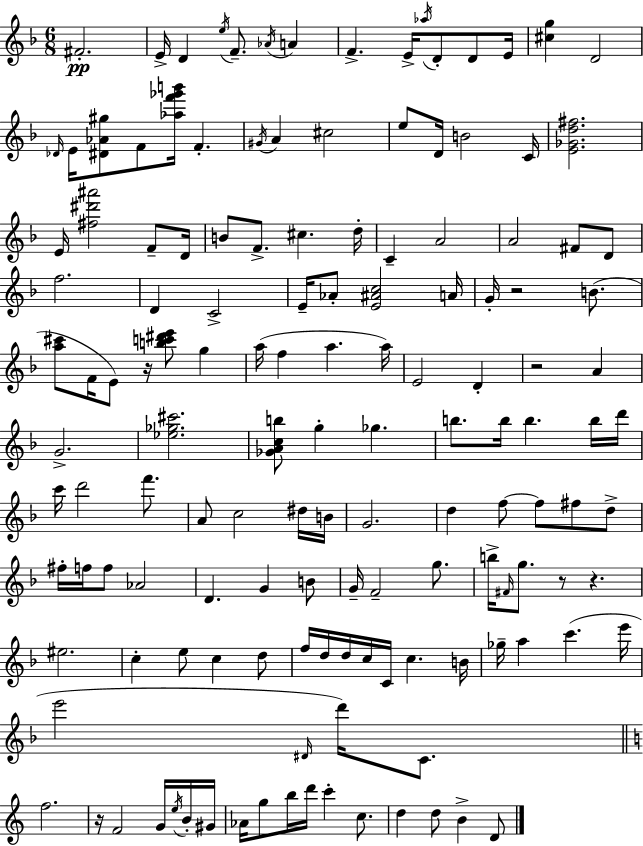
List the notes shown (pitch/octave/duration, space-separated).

F#4/h. E4/s D4/q {E5/s} F4/e. {Ab4/s} A4/q F4/q. E4/s {Ab5/s} D4/e D4/e E4/s [C#5,G5]/q D4/h {Db4/s} E4/s [D#4,Ab4,G#5]/e F4/e [Ab5,F6,Gb6,B6]/s F4/q. {G#4/s} A4/q C#5/h E5/e D4/s B4/h C4/s [E4,Gb4,D5,F#5]/h. E4/s [F#5,D#6,A#6]/h F4/e D4/s B4/e F4/e. C#5/q. D5/s C4/q A4/h A4/h F#4/e D4/e F5/h. D4/q C4/h E4/s Ab4/e [E4,A#4,C5]/h A4/s G4/s R/h B4/e. [A5,C#6]/e F4/s E4/e R/s [B5,C6,D#6,E6]/e G5/q A5/s F5/q A5/q. A5/s E4/h D4/q R/h A4/q G4/h. [Eb5,Gb5,C#6]/h. [Gb4,A4,C5,B5]/e G5/q Gb5/q. B5/e. B5/s B5/q. B5/s D6/s C6/s D6/h F6/e. A4/e C5/h D#5/s B4/s G4/h. D5/q F5/e F5/e F#5/e D5/e F#5/s F5/s F5/e Ab4/h D4/q. G4/q B4/e G4/s F4/h G5/e. B5/s {F#4/s} G5/e. R/e R/q. E#5/h. C5/q E5/e C5/q D5/e F5/s D5/s D5/s C5/s C4/s C5/q. B4/s Gb5/s A5/q C6/q. E6/s E6/h {D#4/s} D6/s C4/e. F5/h. R/s F4/h G4/s {E5/s} B4/s G#4/s Ab4/s G5/e B5/s D6/s C6/q C5/e. D5/q D5/e B4/q D4/e